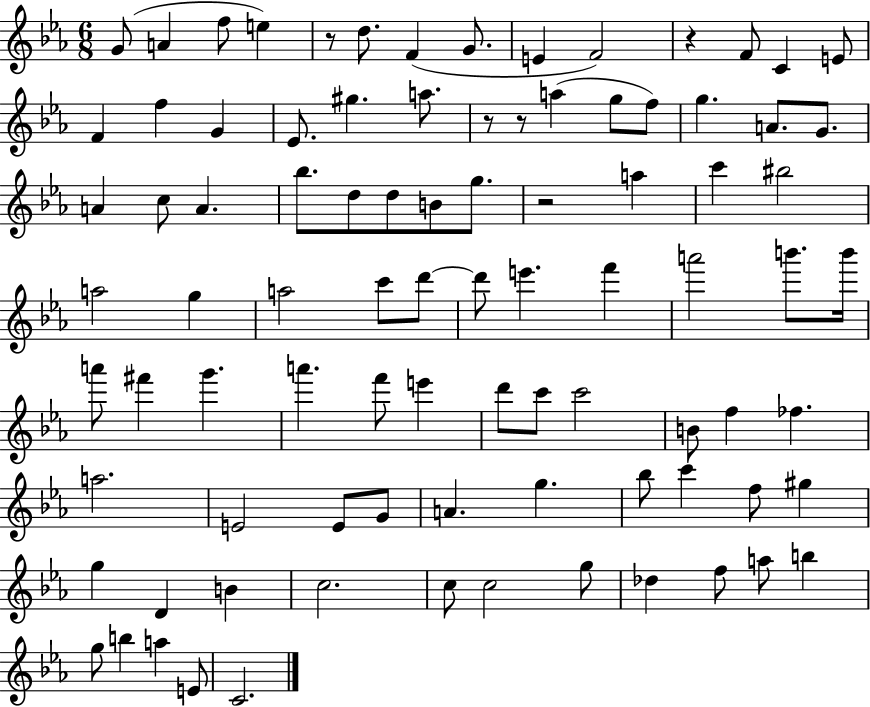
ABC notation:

X:1
T:
M:6/8
L:1/8
K:Eb
(G =A2 f =e2) | z d3/2 (F2 G3/2 | =E2 F4) | z2 F C2 =E |
F2 f2 G2 | E3/2 ^g3 =a3/2 | z z (=a2 g f) | g3 =A3/2 G3/2 |
=A2 c =A3 | b3/2 d d =B g3/2 | z4 =a2 | c'2 ^b4 |
=a4 g2 | =a4 c' d'- | d' =e'3 f'2 | =a'4 =b'3/2 =b'/2 |
=a' ^f'2 g'3 | =a'3 f' =e'2 | d' c' c'4 | =B f2 _f3 |
=a6 | =E4 =E G | =A3 g3 | b c'2 f ^g2 |
g2 D2 =B2 | c6 | c c4 g | _d2 f =a =b2 |
g =b2 =a2 =E | C6 |]